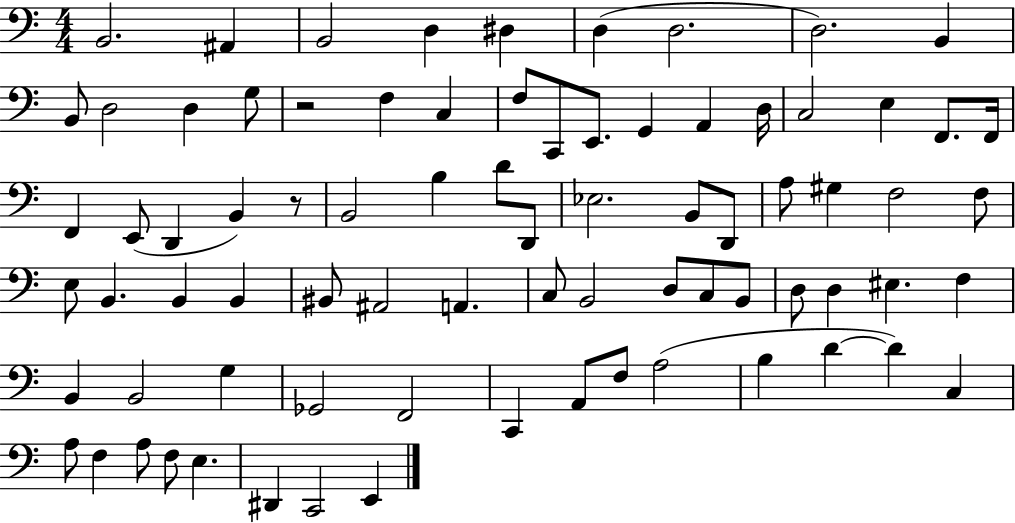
B2/h. A#2/q B2/h D3/q D#3/q D3/q D3/h. D3/h. B2/q B2/e D3/h D3/q G3/e R/h F3/q C3/q F3/e C2/e E2/e. G2/q A2/q D3/s C3/h E3/q F2/e. F2/s F2/q E2/e D2/q B2/q R/e B2/h B3/q D4/e D2/e Eb3/h. B2/e D2/e A3/e G#3/q F3/h F3/e E3/e B2/q. B2/q B2/q B#2/e A#2/h A2/q. C3/e B2/h D3/e C3/e B2/e D3/e D3/q E#3/q. F3/q B2/q B2/h G3/q Gb2/h F2/h C2/q A2/e F3/e A3/h B3/q D4/q D4/q C3/q A3/e F3/q A3/e F3/e E3/q. D#2/q C2/h E2/q